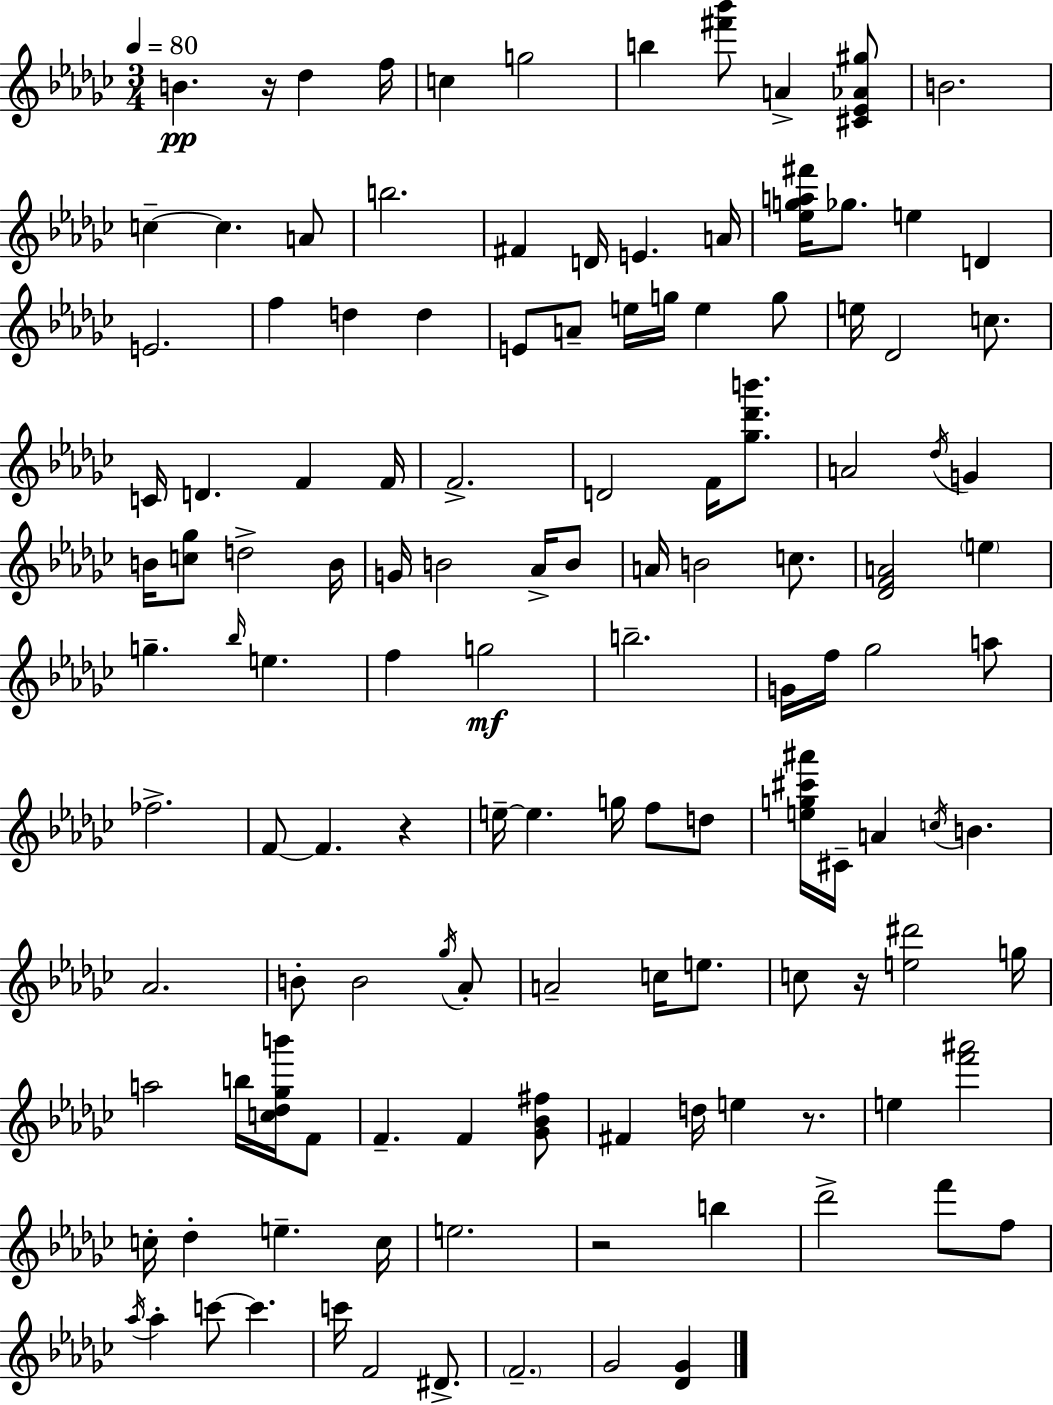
B4/q. R/s Db5/q F5/s C5/q G5/h B5/q [F#6,Bb6]/e A4/q [C#4,Eb4,Ab4,G#5]/e B4/h. C5/q C5/q. A4/e B5/h. F#4/q D4/s E4/q. A4/s [Eb5,G5,A5,F#6]/s Gb5/e. E5/q D4/q E4/h. F5/q D5/q D5/q E4/e A4/e E5/s G5/s E5/q G5/e E5/s Db4/h C5/e. C4/s D4/q. F4/q F4/s F4/h. D4/h F4/s [Gb5,Db6,B6]/e. A4/h {Db5/s} G4/q B4/s [C5,Gb5]/e D5/h B4/s G4/s B4/h Ab4/s B4/e A4/s B4/h C5/e. [Db4,F4,A4]/h E5/q G5/q. {Bb5/s} E5/q. F5/q G5/h B5/h. G4/s F5/s Gb5/h A5/e Fb5/h. F4/e F4/q. R/q E5/s E5/q. G5/s F5/e D5/e [E5,G5,C#6,A#6]/s C#4/s A4/q {C5/s} B4/q. Ab4/h. B4/e B4/h {Gb5/s} Ab4/e A4/h C5/s E5/e. C5/e R/s [E5,D#6]/h G5/s A5/h B5/s [C5,Db5,Gb5,B6]/s F4/e F4/q. F4/q [Gb4,Bb4,F#5]/e F#4/q D5/s E5/q R/e. E5/q [F6,A#6]/h C5/s Db5/q E5/q. C5/s E5/h. R/h B5/q Db6/h F6/e F5/e {Ab5/s} Ab5/q C6/e C6/q. C6/s F4/h D#4/e. F4/h. Gb4/h [Db4,Gb4]/q